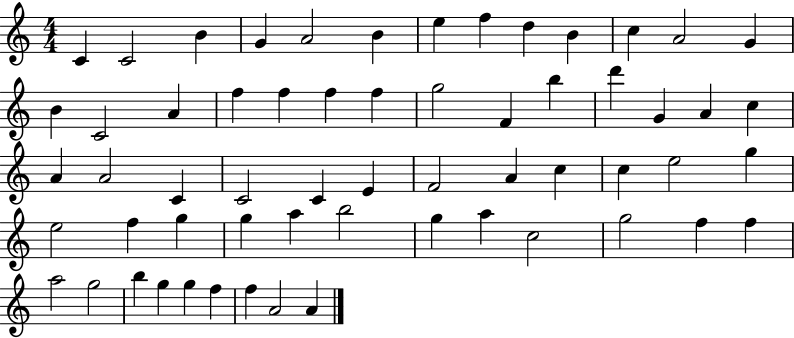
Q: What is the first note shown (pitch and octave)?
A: C4